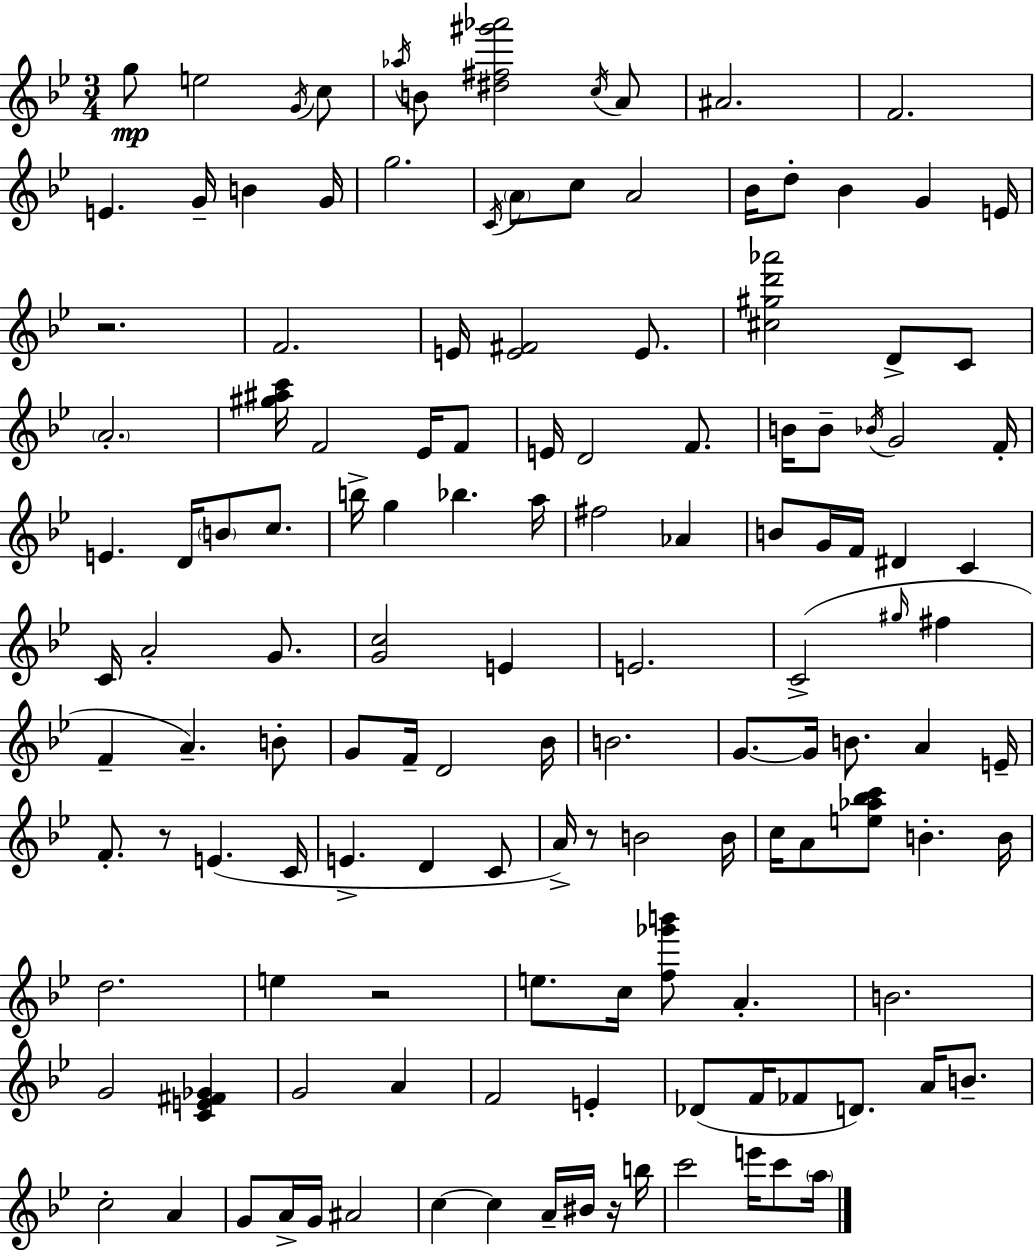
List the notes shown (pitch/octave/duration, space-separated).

G5/e E5/h {G4/s} C5/e {Ab5/s} B4/e [D#5,F#5,G#6,Ab6]/h {C5/s} A4/e A#4/h. F4/h. E4/q. G4/s B4/q G4/s G5/h. {C4/s} A4/e C5/e A4/h Bb4/s D5/e Bb4/q G4/q E4/s R/h. F4/h. E4/s [E4,F#4]/h E4/e. [C#5,G#5,D6,Ab6]/h D4/e C4/e A4/h. [G#5,A#5,C6]/s F4/h Eb4/s F4/e E4/s D4/h F4/e. B4/s B4/e {Bb4/s} G4/h F4/s E4/q. D4/s B4/e C5/e. B5/s G5/q Bb5/q. A5/s F#5/h Ab4/q B4/e G4/s F4/s D#4/q C4/q C4/s A4/h G4/e. [G4,C5]/h E4/q E4/h. C4/h {G#5/s} F#5/q F4/q A4/q. B4/e G4/e F4/s D4/h Bb4/s B4/h. G4/e. G4/s B4/e. A4/q E4/s F4/e. R/e E4/q. C4/s E4/q. D4/q C4/e A4/s R/e B4/h B4/s C5/s A4/e [E5,Ab5,Bb5,C6]/e B4/q. B4/s D5/h. E5/q R/h E5/e. C5/s [F5,Gb6,B6]/e A4/q. B4/h. G4/h [C4,E4,F#4,Gb4]/q G4/h A4/q F4/h E4/q Db4/e F4/s Fb4/e D4/e. A4/s B4/e. C5/h A4/q G4/e A4/s G4/s A#4/h C5/q C5/q A4/s B#4/s R/s B5/s C6/h E6/s C6/e A5/s